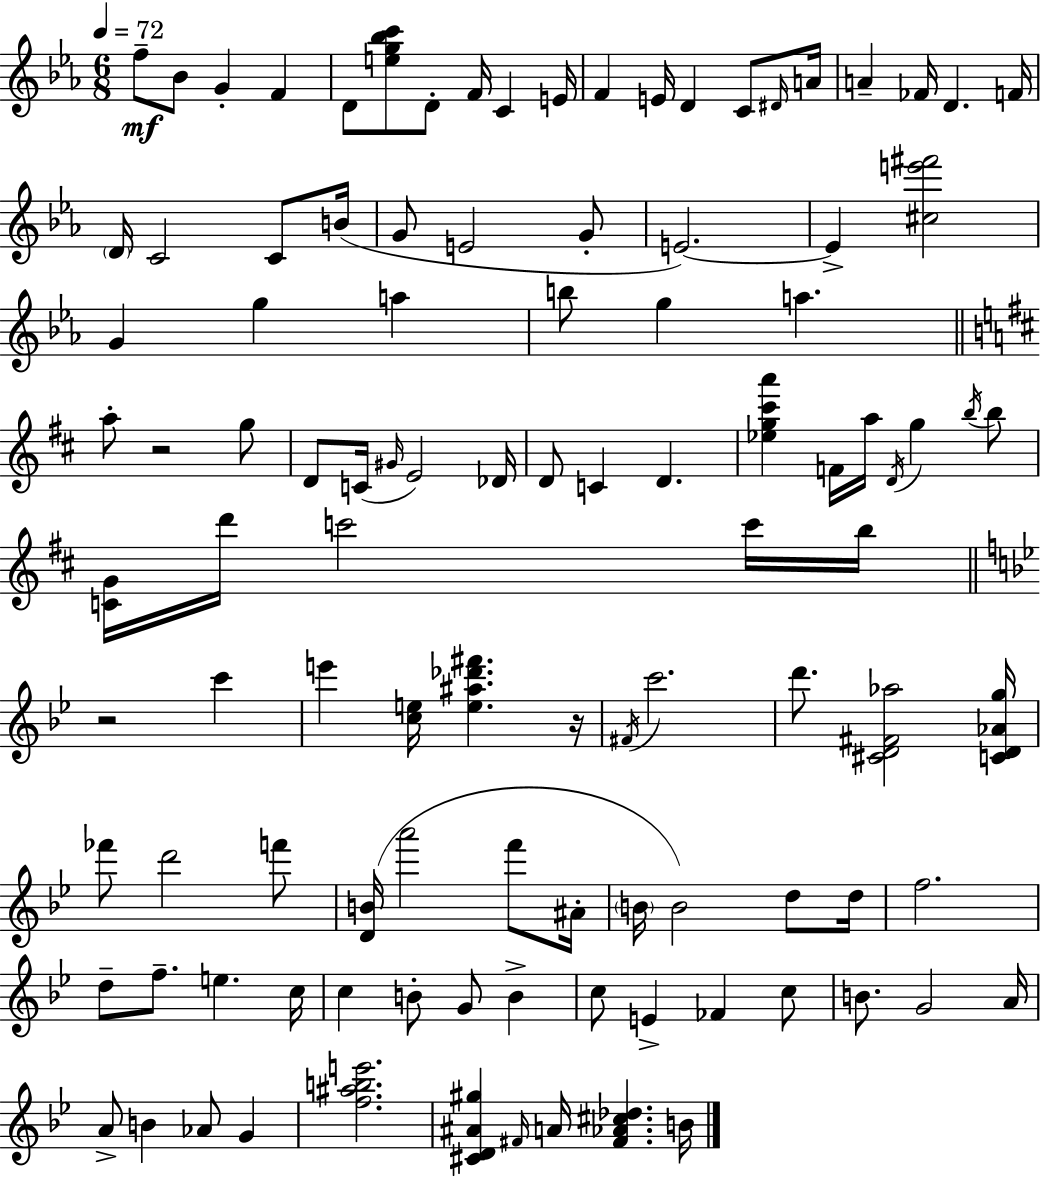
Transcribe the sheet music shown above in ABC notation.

X:1
T:
M:6/8
L:1/8
Q:1/4=72
K:Eb
!mf!!tenuto!f B .G2 F2 | D [=egbc'] .D F/2 C2 =E/2 | F2 =E/2 D2 C {^D/2} =A/2 | !tenuto!=A2 _F/2 D3 =F/2 |
D/2 C4 C (=B/2 | G =E4 .G | =E6-) | !accent!=E2 [^c=e'^f']4 |
G2 g2 =a2 | =b g2 =a3 ||
K:D
.a z4 g | D (=C/2 {^G/2} E4) _D/2 | D =C2 D3 | [_egc'a']2 =F/2 a/2 {/D/2} g2 {/b/2} b |
[=CG]/2 d'/2 =c'4 =c'/2 b/2 ||
K:Bb
z4 c'2 | =e'2 [c=e]/2 [=e^a_d'^f']3 z/2 | {/^F/2} c'6 | d'3/2 [^CD^F_a]4 [=CD_Ag]/2 |
_f' d'4 =f' | ([D=B]/2 a'4 f' .^A/2 | =B/2 =B4) d d/2 | f6 |
!tenuto!d !tenuto!f3/2 =e3 c/2 | c2 .=B G !accent!=B2 | c !accent!=E2 _F2 c | =B3/2 G4 A/2 |
!accent!A =B2 _A G2 | [f^a=b=e']6 | [^CD^A^g]2 {^F/2} =A/2 [^F_A^c_d]3 =B/2 |]